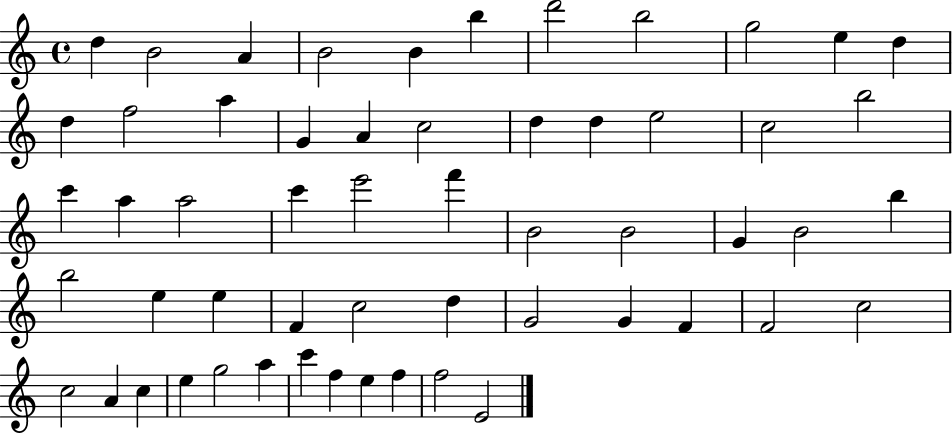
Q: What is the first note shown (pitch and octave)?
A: D5